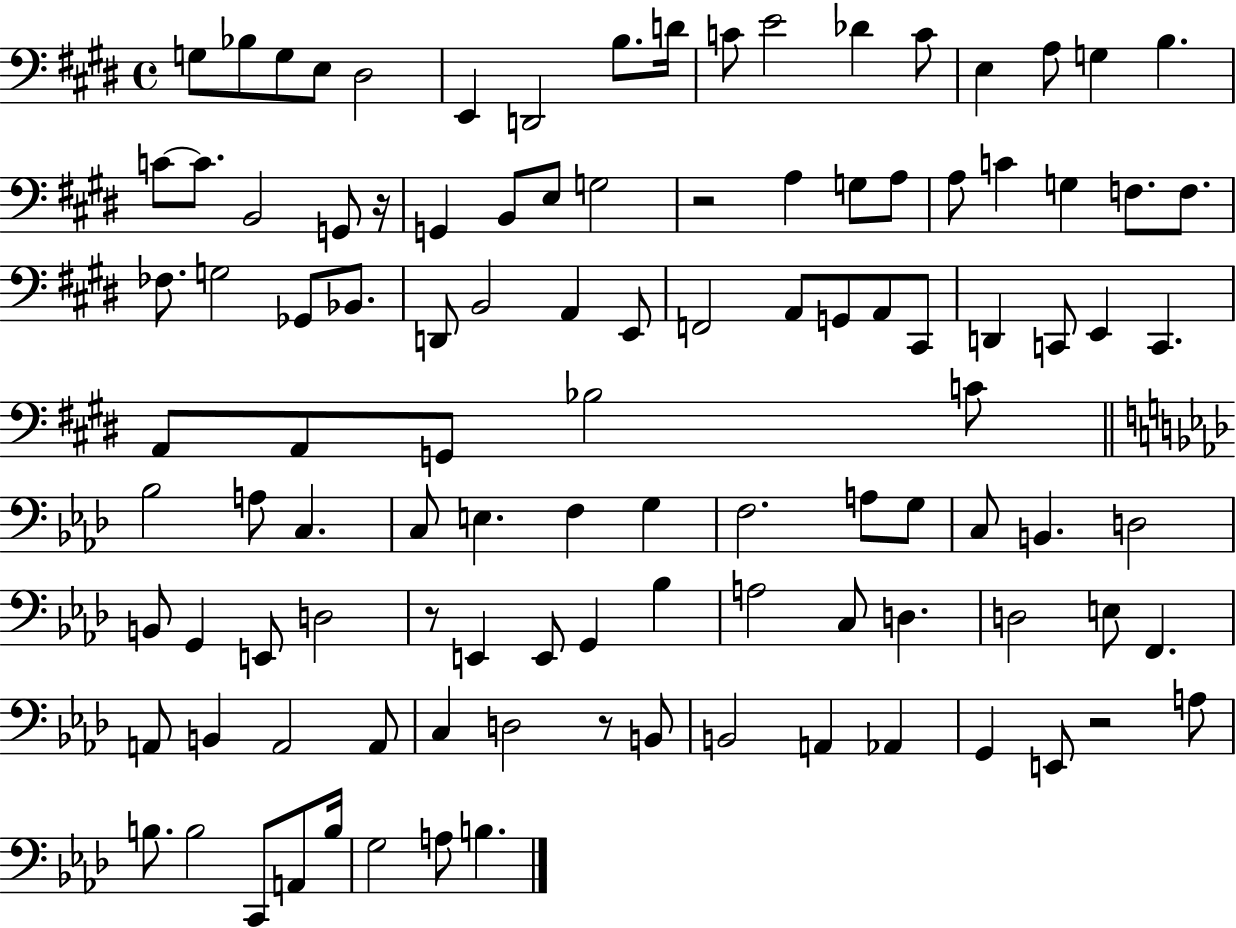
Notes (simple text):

G3/e Bb3/e G3/e E3/e D#3/h E2/q D2/h B3/e. D4/s C4/e E4/h Db4/q C4/e E3/q A3/e G3/q B3/q. C4/e C4/e. B2/h G2/e R/s G2/q B2/e E3/e G3/h R/h A3/q G3/e A3/e A3/e C4/q G3/q F3/e. F3/e. Fb3/e. G3/h Gb2/e Bb2/e. D2/e B2/h A2/q E2/e F2/h A2/e G2/e A2/e C#2/e D2/q C2/e E2/q C2/q. A2/e A2/e G2/e Bb3/h C4/e Bb3/h A3/e C3/q. C3/e E3/q. F3/q G3/q F3/h. A3/e G3/e C3/e B2/q. D3/h B2/e G2/q E2/e D3/h R/e E2/q E2/e G2/q Bb3/q A3/h C3/e D3/q. D3/h E3/e F2/q. A2/e B2/q A2/h A2/e C3/q D3/h R/e B2/e B2/h A2/q Ab2/q G2/q E2/e R/h A3/e B3/e. B3/h C2/e A2/e B3/s G3/h A3/e B3/q.